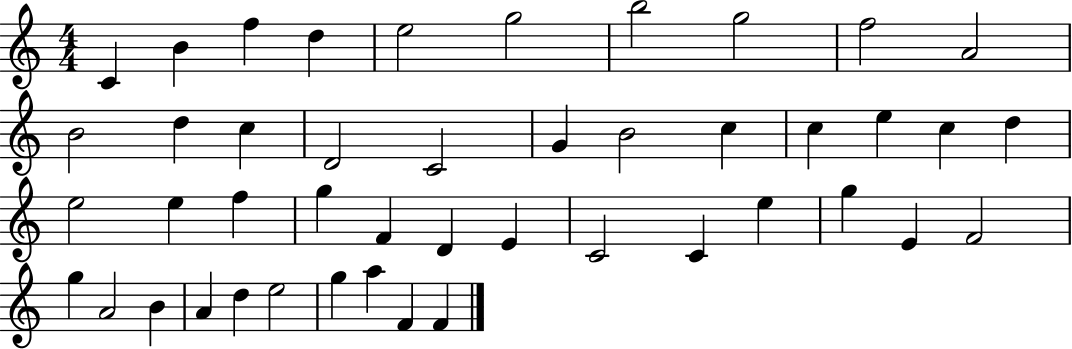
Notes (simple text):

C4/q B4/q F5/q D5/q E5/h G5/h B5/h G5/h F5/h A4/h B4/h D5/q C5/q D4/h C4/h G4/q B4/h C5/q C5/q E5/q C5/q D5/q E5/h E5/q F5/q G5/q F4/q D4/q E4/q C4/h C4/q E5/q G5/q E4/q F4/h G5/q A4/h B4/q A4/q D5/q E5/h G5/q A5/q F4/q F4/q